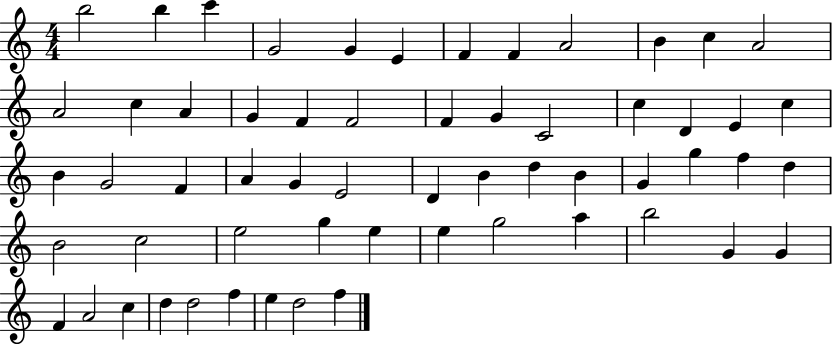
B5/h B5/q C6/q G4/h G4/q E4/q F4/q F4/q A4/h B4/q C5/q A4/h A4/h C5/q A4/q G4/q F4/q F4/h F4/q G4/q C4/h C5/q D4/q E4/q C5/q B4/q G4/h F4/q A4/q G4/q E4/h D4/q B4/q D5/q B4/q G4/q G5/q F5/q D5/q B4/h C5/h E5/h G5/q E5/q E5/q G5/h A5/q B5/h G4/q G4/q F4/q A4/h C5/q D5/q D5/h F5/q E5/q D5/h F5/q